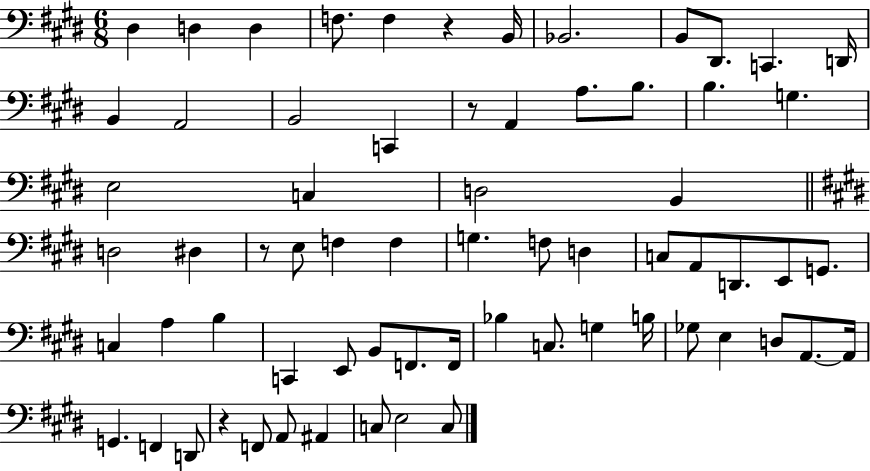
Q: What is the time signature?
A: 6/8